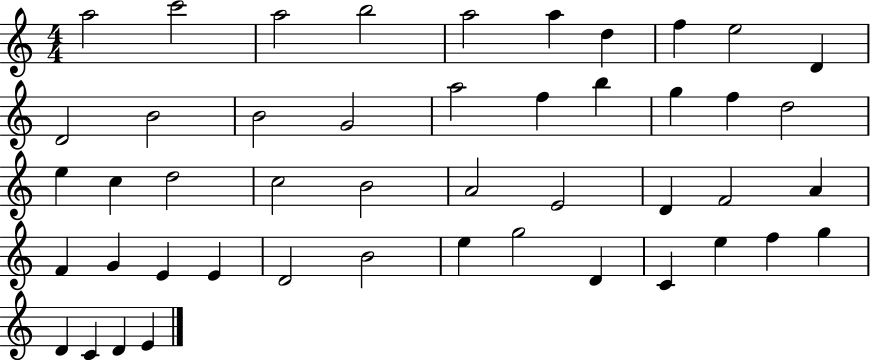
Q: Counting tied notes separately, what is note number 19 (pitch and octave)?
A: F5